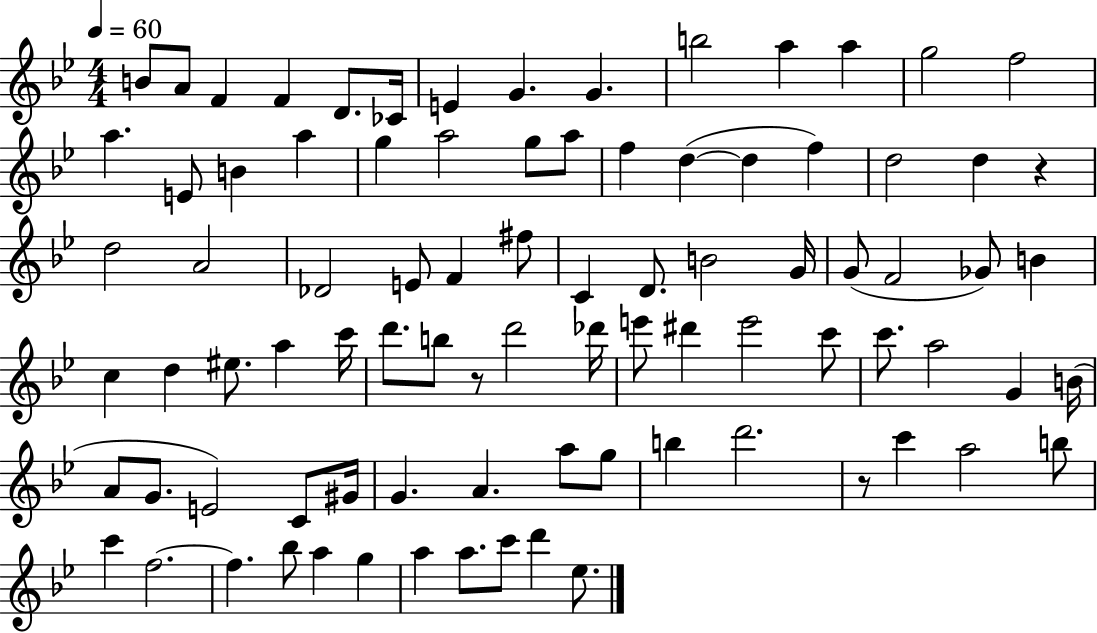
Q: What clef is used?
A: treble